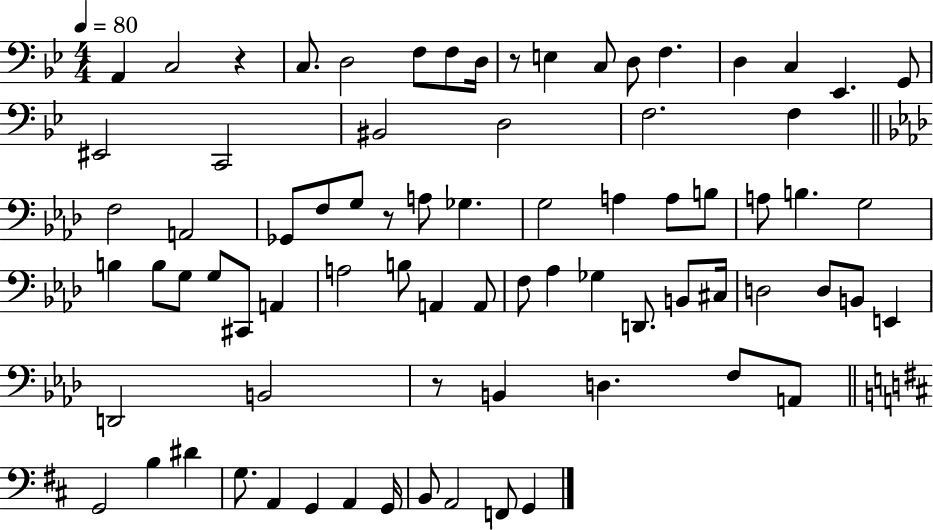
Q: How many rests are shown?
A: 4